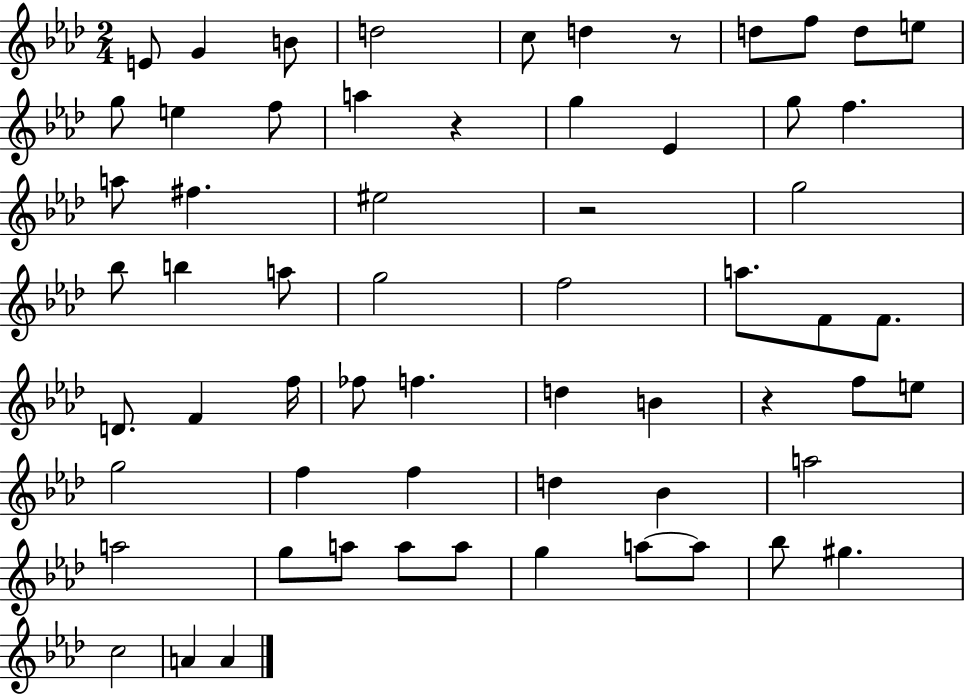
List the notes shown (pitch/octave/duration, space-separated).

E4/e G4/q B4/e D5/h C5/e D5/q R/e D5/e F5/e D5/e E5/e G5/e E5/q F5/e A5/q R/q G5/q Eb4/q G5/e F5/q. A5/e F#5/q. E#5/h R/h G5/h Bb5/e B5/q A5/e G5/h F5/h A5/e. F4/e F4/e. D4/e. F4/q F5/s Fb5/e F5/q. D5/q B4/q R/q F5/e E5/e G5/h F5/q F5/q D5/q Bb4/q A5/h A5/h G5/e A5/e A5/e A5/e G5/q A5/e A5/e Bb5/e G#5/q. C5/h A4/q A4/q